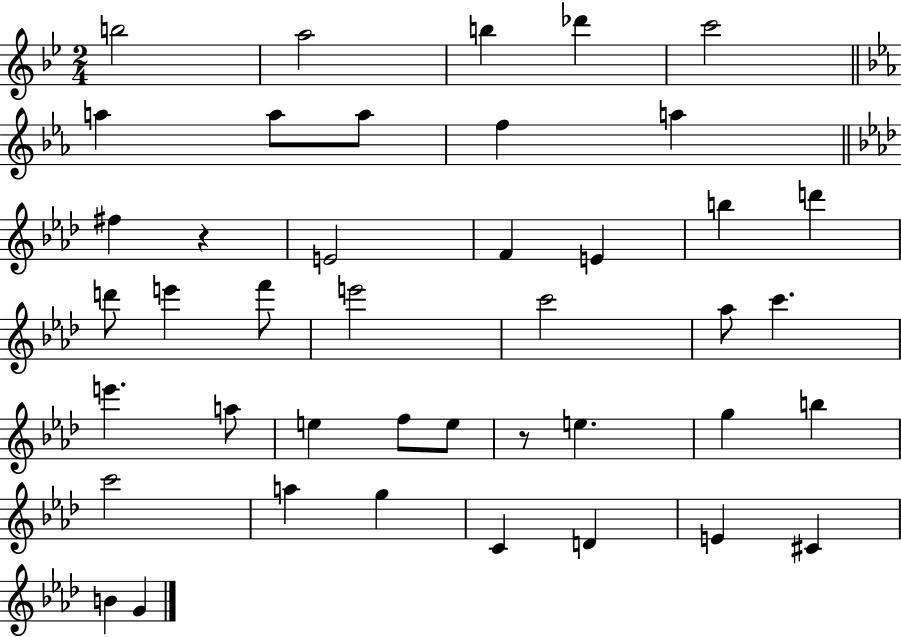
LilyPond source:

{
  \clef treble
  \numericTimeSignature
  \time 2/4
  \key bes \major
  b''2 | a''2 | b''4 des'''4 | c'''2 | \break \bar "||" \break \key ees \major a''4 a''8 a''8 | f''4 a''4 | \bar "||" \break \key aes \major fis''4 r4 | e'2 | f'4 e'4 | b''4 d'''4 | \break d'''8 e'''4 f'''8 | e'''2 | c'''2 | aes''8 c'''4. | \break e'''4. a''8 | e''4 f''8 e''8 | r8 e''4. | g''4 b''4 | \break c'''2 | a''4 g''4 | c'4 d'4 | e'4 cis'4 | \break b'4 g'4 | \bar "|."
}